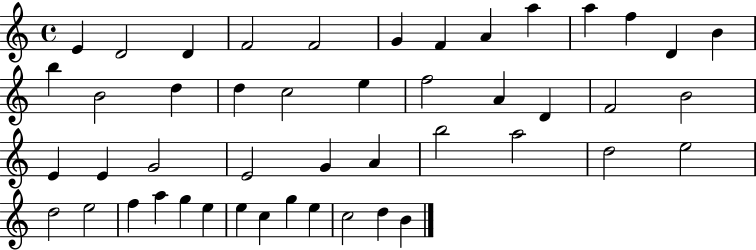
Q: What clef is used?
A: treble